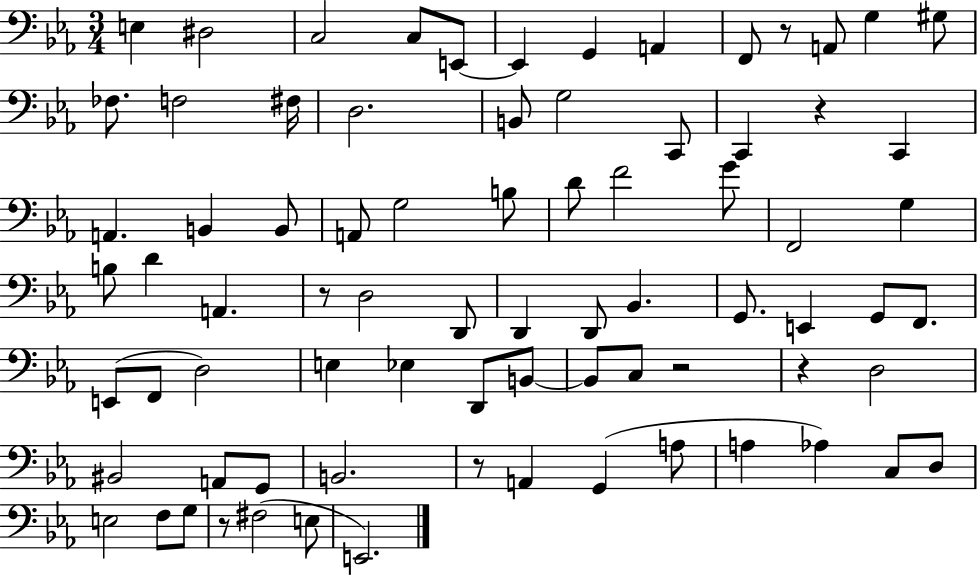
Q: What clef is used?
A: bass